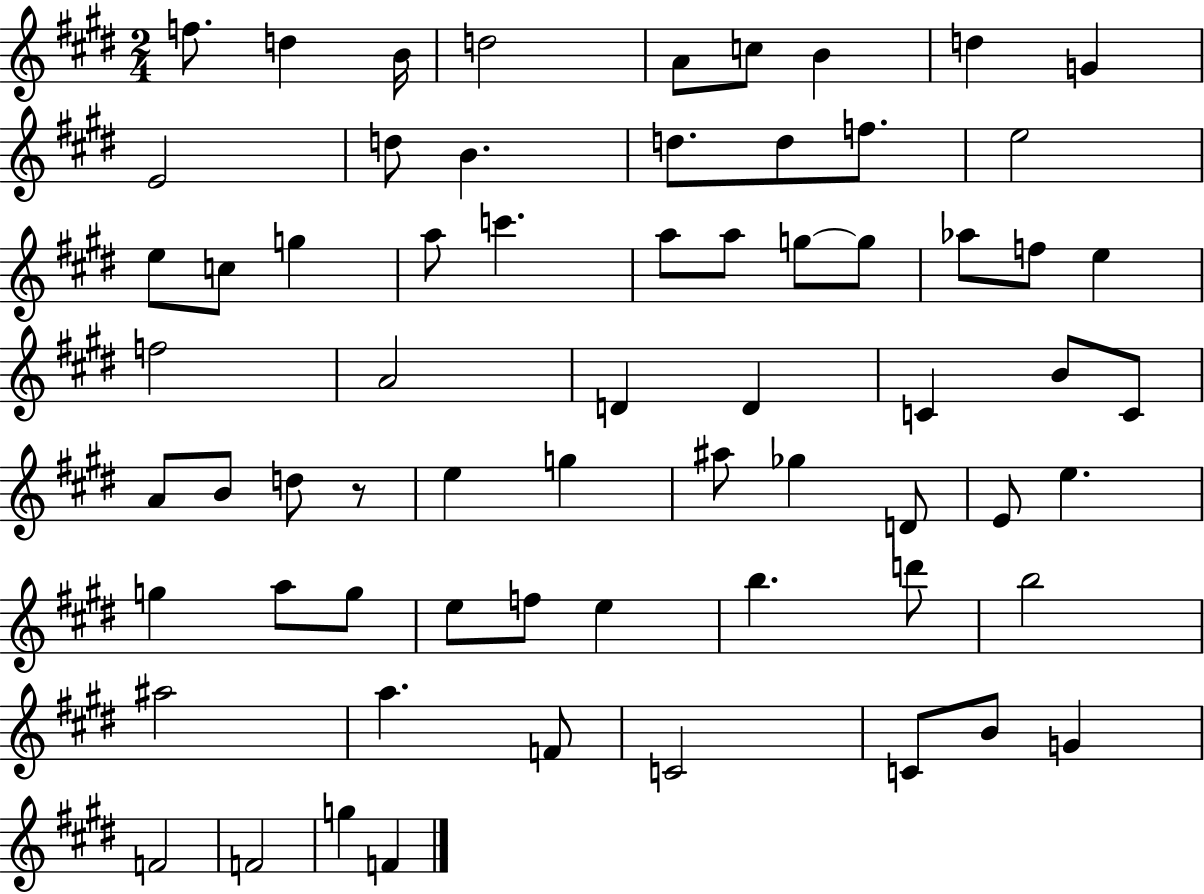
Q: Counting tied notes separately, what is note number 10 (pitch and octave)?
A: E4